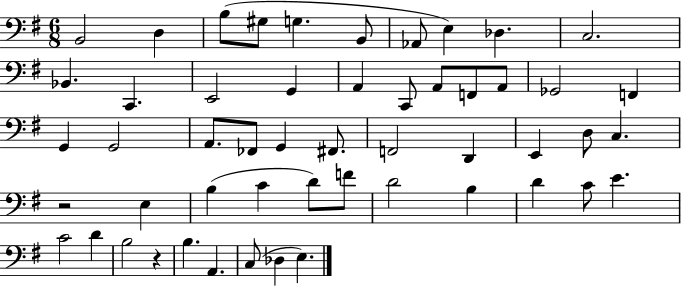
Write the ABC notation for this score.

X:1
T:
M:6/8
L:1/8
K:G clef=bass
B,,4 D,2 | (B, ^G, =G,3 B,, | _A,, E,2) _D,3 | C,6 |
_B,,3 C,,3 | E,,4 G,,2 | A,,2 C,, A,, =F,, A,, | _G,,4 =F,,2 |
G,,2 G,,4 | A,,3/2 _F,, G,,2 ^F,,3/2 | =F,,4 D,,2 | E,,2 D, C,3 |
z4 E,2 | (B,2 C2 D) =F | D4 B,2 | D2 C E3 |
C4 D2 | B,4 z2 | B,3 A,,3 | (C, _D,2 E,3) |]